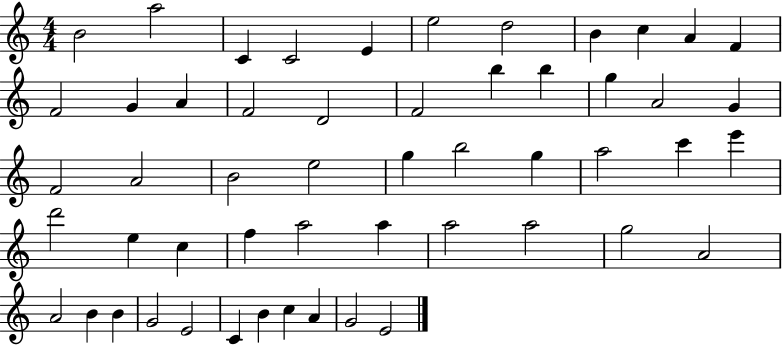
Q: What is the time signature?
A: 4/4